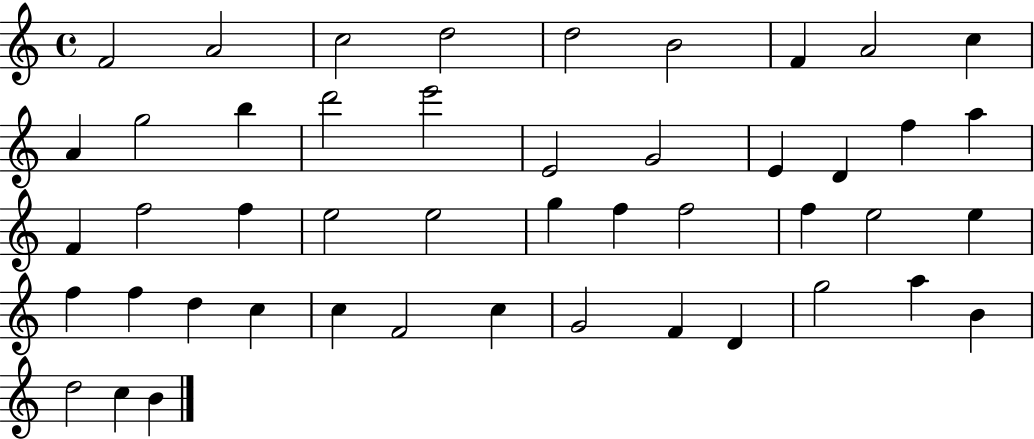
X:1
T:
M:C
L:1/8
K:C
F4 A4 | c4 d4 | d4 B4 | F2 A4 c2 |
A2 g4 b2 | d'4 e'4 | E4 G4 | E2 D2 f2 a2 |
F2 f4 f2 | e4 e4 | g2 f2 f4 | f2 e4 e2 |
f2 f2 d2 c2 | c2 F4 c2 | G4 F2 D2 | g4 a2 B2 |
d4 c2 B2 |]